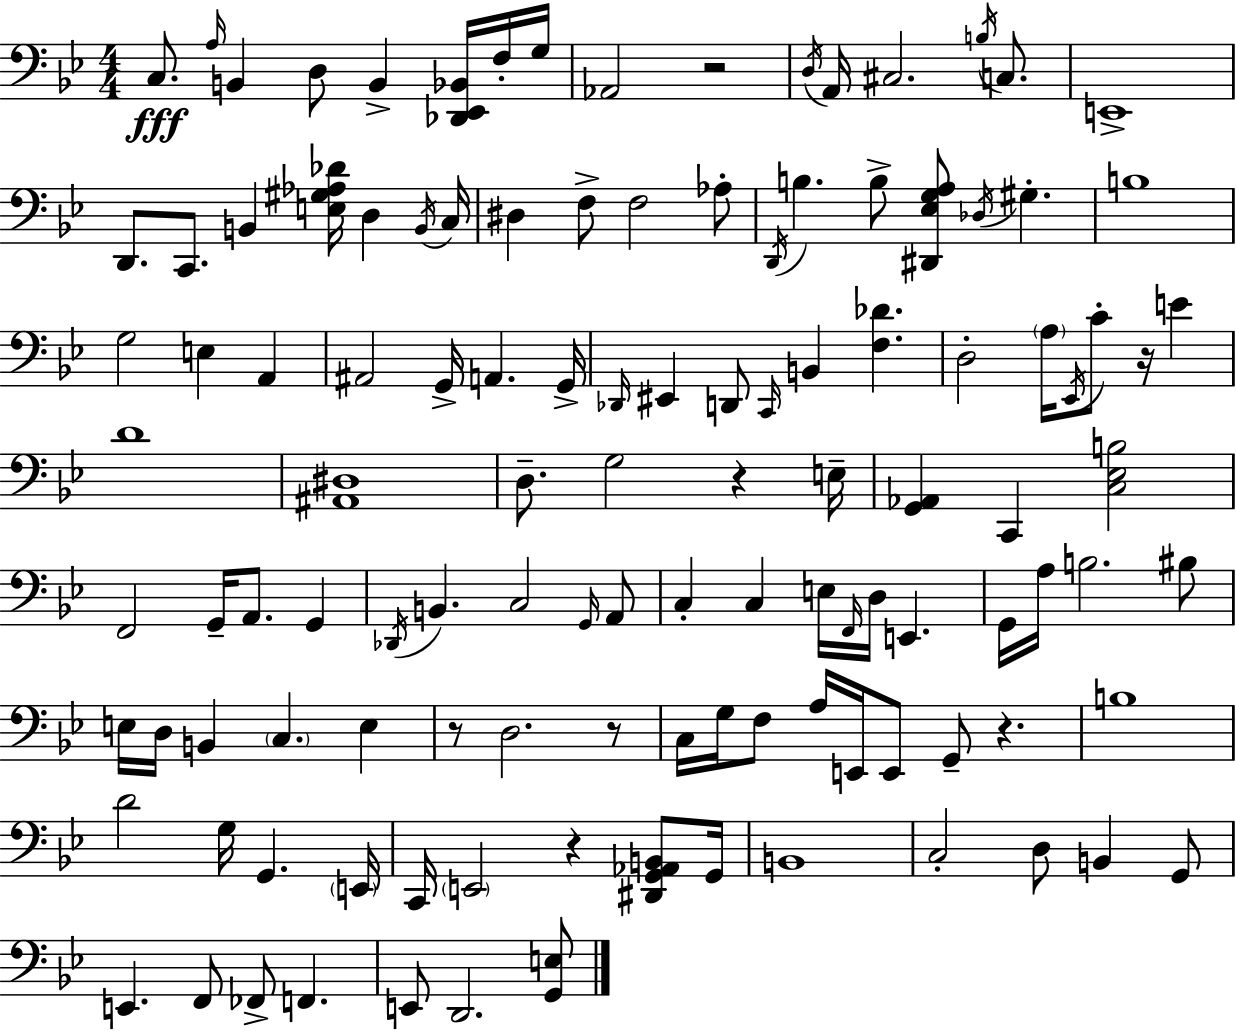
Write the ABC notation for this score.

X:1
T:
M:4/4
L:1/8
K:Bb clef=bass
!fff!C,3/2 {A,/2} =B,,2 D, !accent!=B,,2 [_D,,E,,_B,,]/2 .F,/2 G,/2 | _A,,4 z4 | {/D,/2} A,,/2 ^C,6 {/=B,/2} =C,3/2 | !accent!=E,,8 |
D,,3/2 C,,3/2 =B,,2 [=E,^G,_A,_D]/2 =D,2 {/=B,,/2} C,/2 | ^D,2 !accent!F, F,4 ._A, | {/D,,/2} =B,3 !accent!=B, [^D,,E,G,A,] {/_D,/2} .^G,3 | =B,8 |
G,4 =E,2 A,,2 | ^A,,4 !accent!G,,/2 =A,,3 !accent!G,,/2 | {_D,,/2} ^E,,2 =D,, {C,,/2} =B,,2 [F,_D]3 | .D,4 A,/2 {/E,,/2} .C z/2 =E2 |
D8 | [^A,,^D,]8 | !tenuto!D,3/2 G,4 z2 !tenuto!=E,/2 | [G,,_A,,]2 C,,2 [C,E,=B,]4 |
F,,4 !tenuto!G,,/2 A,,3/2 G,,2 | {/_D,,/2} =B,,3 C,4 {G,,/2} A,, | .C,2 C,2 =E,/2 {F,,/2} D,/2 =E,,3 | G,,/2 A,/2 =B,6 ^B, |
=E,/2 D,/2 =B,,2 C,3 =E,2 | z D,6 z | C,/2 G,/2 F, A,/2 =E,,/2 =E,, !tenuto!G,, z3 | =B,8 |
D4 G,/2 G,,3 =E,,/2 | C,,/2 =E,,4 z2 [^D,,G,,_A,,=B,,] G,,/2 | =B,,8 | .C,4 D, =B,,2 G,, |
=E,,3 F,, !accent!_F,, =F,,3 | =E,, D,,6 [G,,=E,] |]